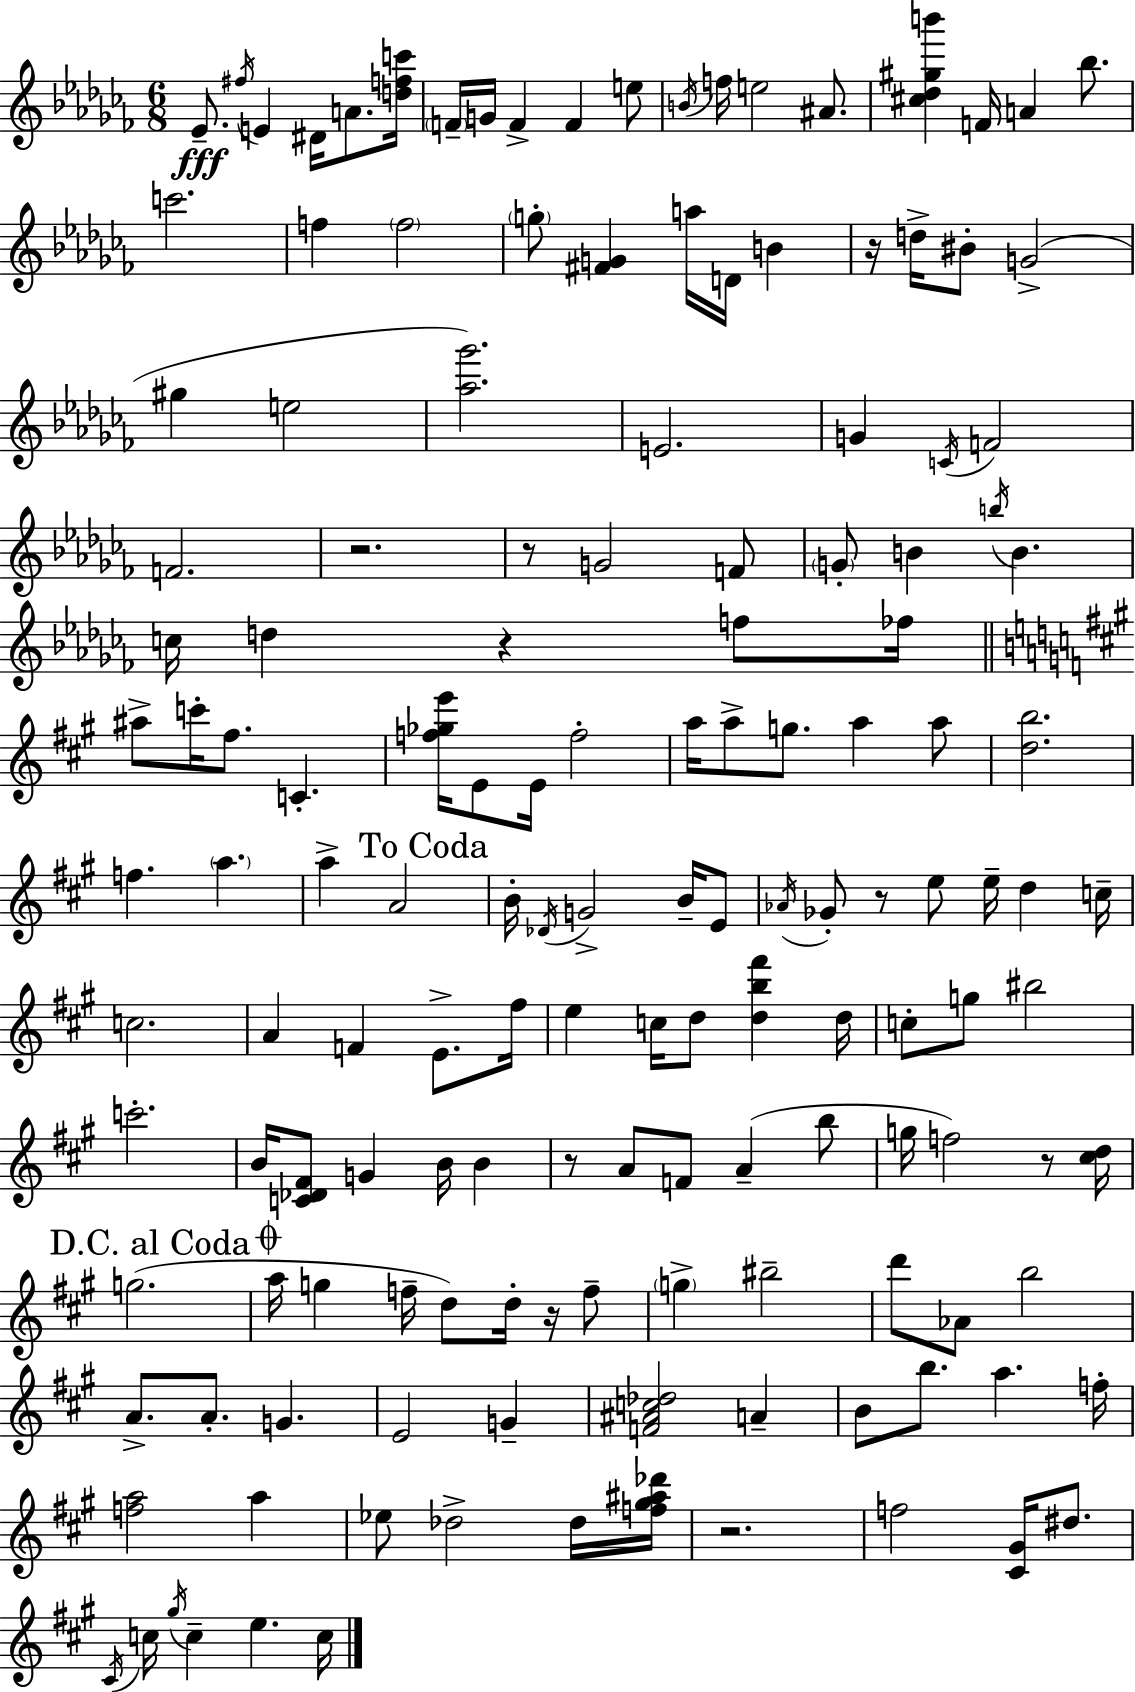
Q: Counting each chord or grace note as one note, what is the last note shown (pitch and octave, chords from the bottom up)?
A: C5